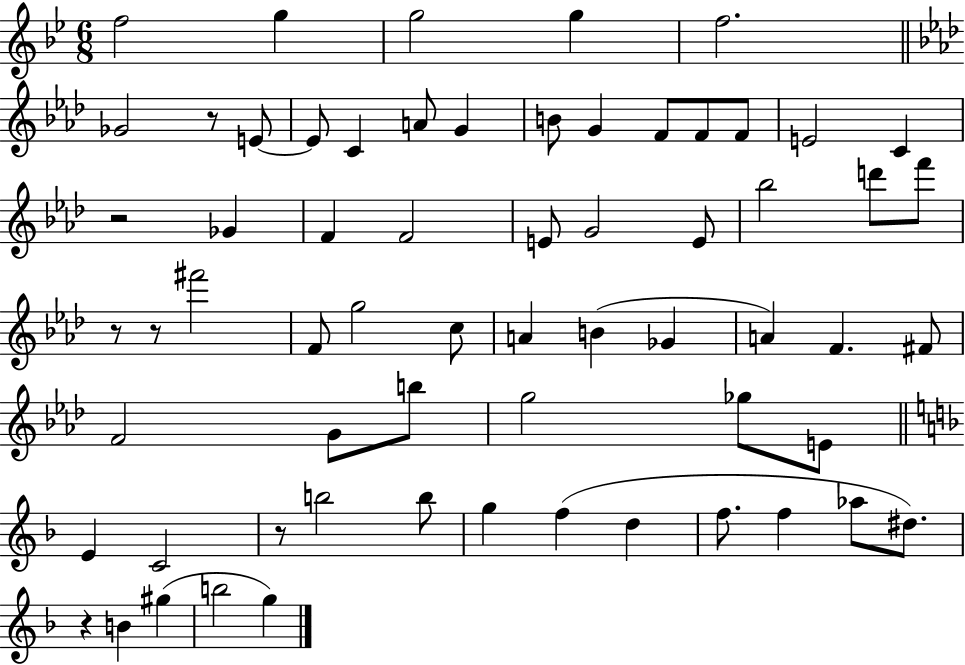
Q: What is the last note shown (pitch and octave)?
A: G5